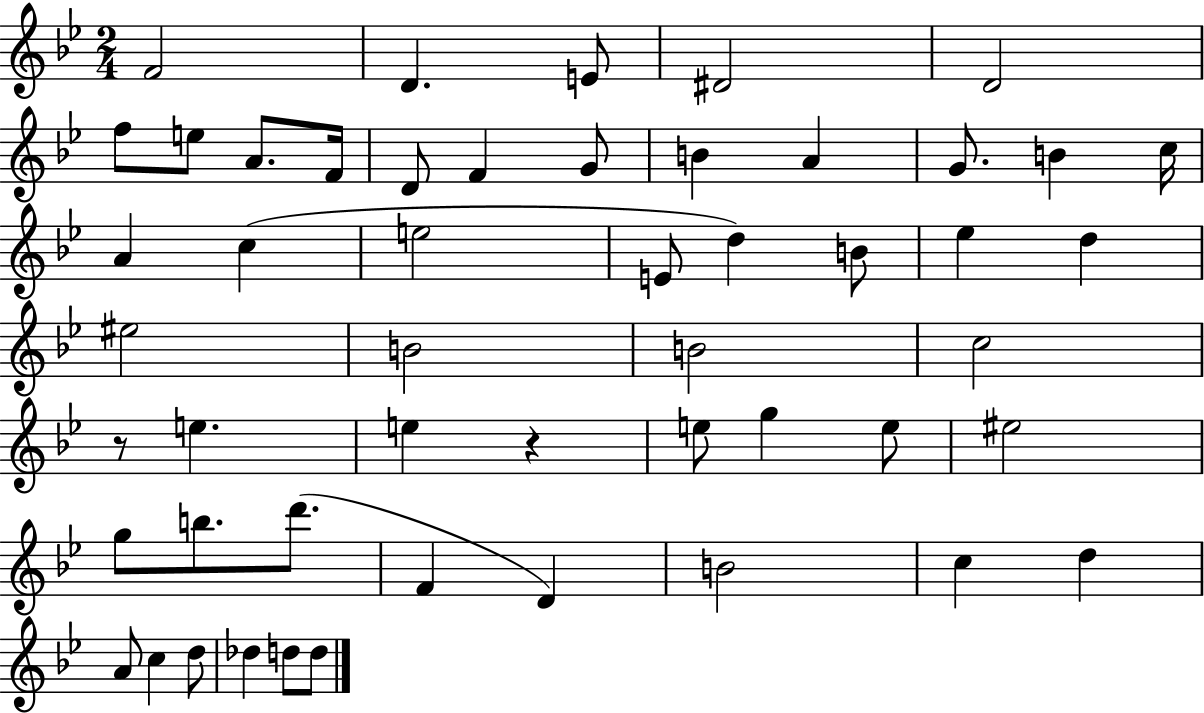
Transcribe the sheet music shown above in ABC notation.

X:1
T:
M:2/4
L:1/8
K:Bb
F4 | D3 =E | ^D4 | D4 |
f =e A3/2 F/2 | D F2 G | =B2 A2 | G3/2 =B2 c/2 |
A2 (c2 | =e4 | =E d2) =B | e2 d2 |
^e4 | =B4 | =B4 | c4 |
z =e3 | =e2 z2 | =e g2 =e | ^e4 |
g =b3/2 (d'3/2 | F2 D2) | =B4 | c2 d2 |
A c2 d | _d2 =d =d |]